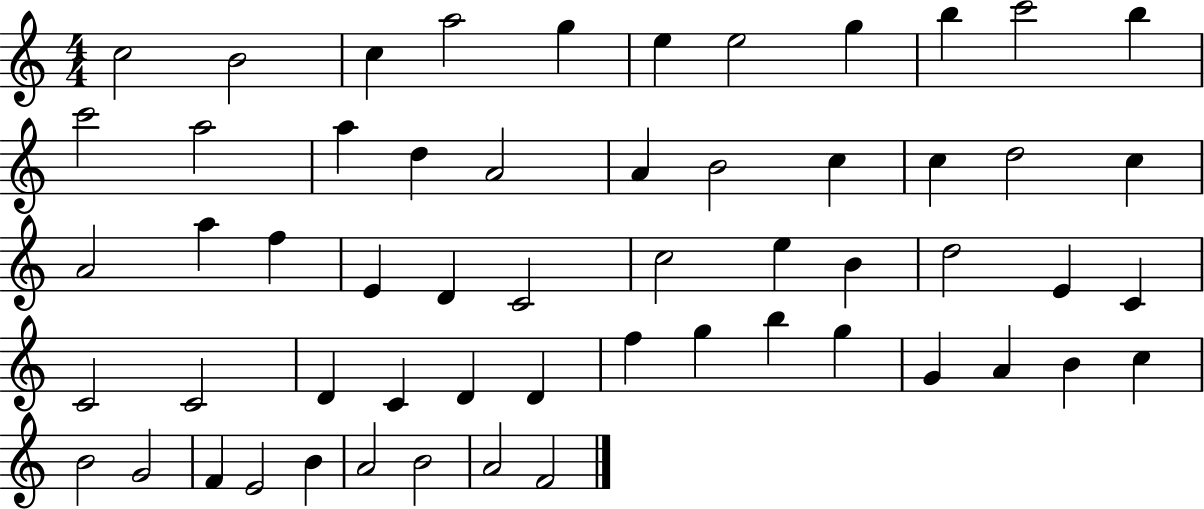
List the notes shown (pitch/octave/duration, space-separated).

C5/h B4/h C5/q A5/h G5/q E5/q E5/h G5/q B5/q C6/h B5/q C6/h A5/h A5/q D5/q A4/h A4/q B4/h C5/q C5/q D5/h C5/q A4/h A5/q F5/q E4/q D4/q C4/h C5/h E5/q B4/q D5/h E4/q C4/q C4/h C4/h D4/q C4/q D4/q D4/q F5/q G5/q B5/q G5/q G4/q A4/q B4/q C5/q B4/h G4/h F4/q E4/h B4/q A4/h B4/h A4/h F4/h